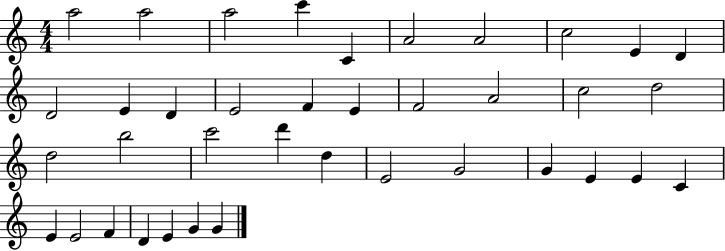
X:1
T:
M:4/4
L:1/8
K:C
a4 a4 | a4 c'2 C2 | A4 A4 | c4 E2 D2 |
D4 E2 D2 | E4 F2 E2 | F4 A4 | c4 d4 |
d4 b4 | c'4 d'2 d2 | E4 G4 | G2 E2 E2 C2 |
E2 E4 F2 | D2 E2 G2 G2 |]